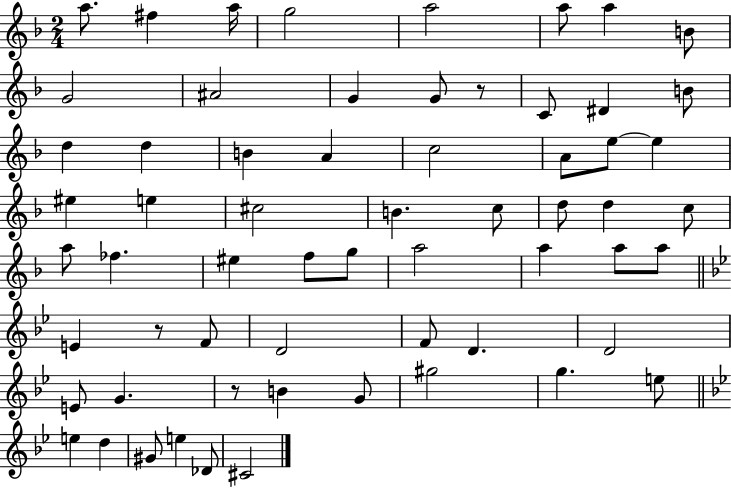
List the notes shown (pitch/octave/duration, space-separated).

A5/e. F#5/q A5/s G5/h A5/h A5/e A5/q B4/e G4/h A#4/h G4/q G4/e R/e C4/e D#4/q B4/e D5/q D5/q B4/q A4/q C5/h A4/e E5/e E5/q E#5/q E5/q C#5/h B4/q. C5/e D5/e D5/q C5/e A5/e Fb5/q. E#5/q F5/e G5/e A5/h A5/q A5/e A5/e E4/q R/e F4/e D4/h F4/e D4/q. D4/h E4/e G4/q. R/e B4/q G4/e G#5/h G5/q. E5/e E5/q D5/q G#4/e E5/q Db4/e C#4/h